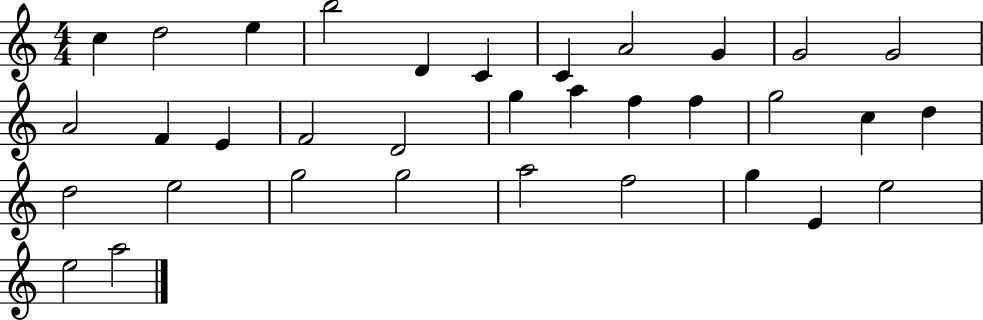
{
  \clef treble
  \numericTimeSignature
  \time 4/4
  \key c \major
  c''4 d''2 e''4 | b''2 d'4 c'4 | c'4 a'2 g'4 | g'2 g'2 | \break a'2 f'4 e'4 | f'2 d'2 | g''4 a''4 f''4 f''4 | g''2 c''4 d''4 | \break d''2 e''2 | g''2 g''2 | a''2 f''2 | g''4 e'4 e''2 | \break e''2 a''2 | \bar "|."
}